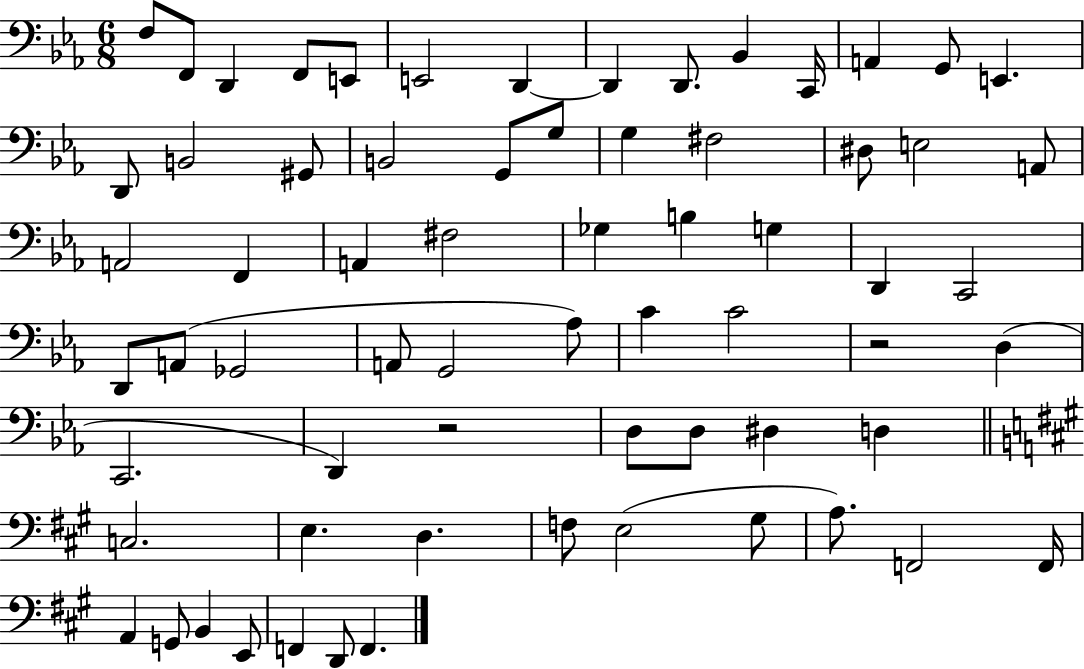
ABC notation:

X:1
T:
M:6/8
L:1/8
K:Eb clef=bass
F, F,, D,,2 F,, =E,, | =E,,4 D,,2- | D,,2 D,,3/2 B,,2 C,,/2 | =A,,2 G,, =E,,3 |
D,, =B,,4 ^G,, | =B,,4 G,, G, | G,2 ^F,4 | ^D, =E,4 =A,, |
=A,,4 F,,2 | =A,,2 ^F,4 | _G,2 =B,2 =G,2 | D,,2 C,,4 |
D,, (=A,, _G,,4 | =A,, G,,4 _A,) | C2 C4 | z4 (D,2 |
C,,6 | D,,2) z4 | D, D, ^D,2 =D,2 ||
K:A clef=bass
=C,6 | E,3 D,3 | =F, (E,4 G, | A,3/2) =F,,4 =F,,/2 |
A,,2 =G,, B,,2 E,, | =F,,2 D,, =F,,3 |]